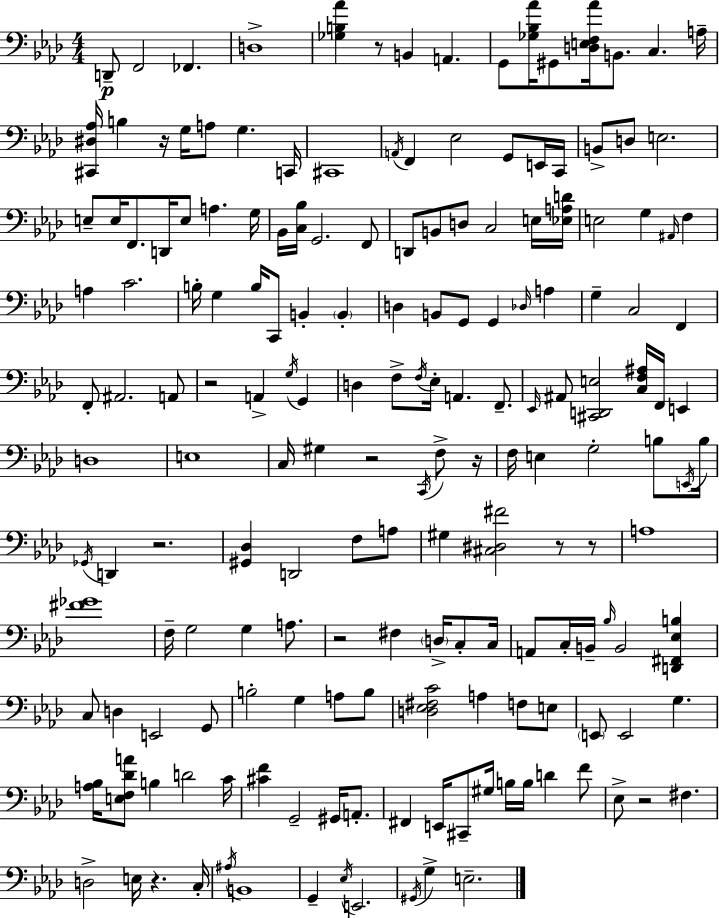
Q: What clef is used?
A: bass